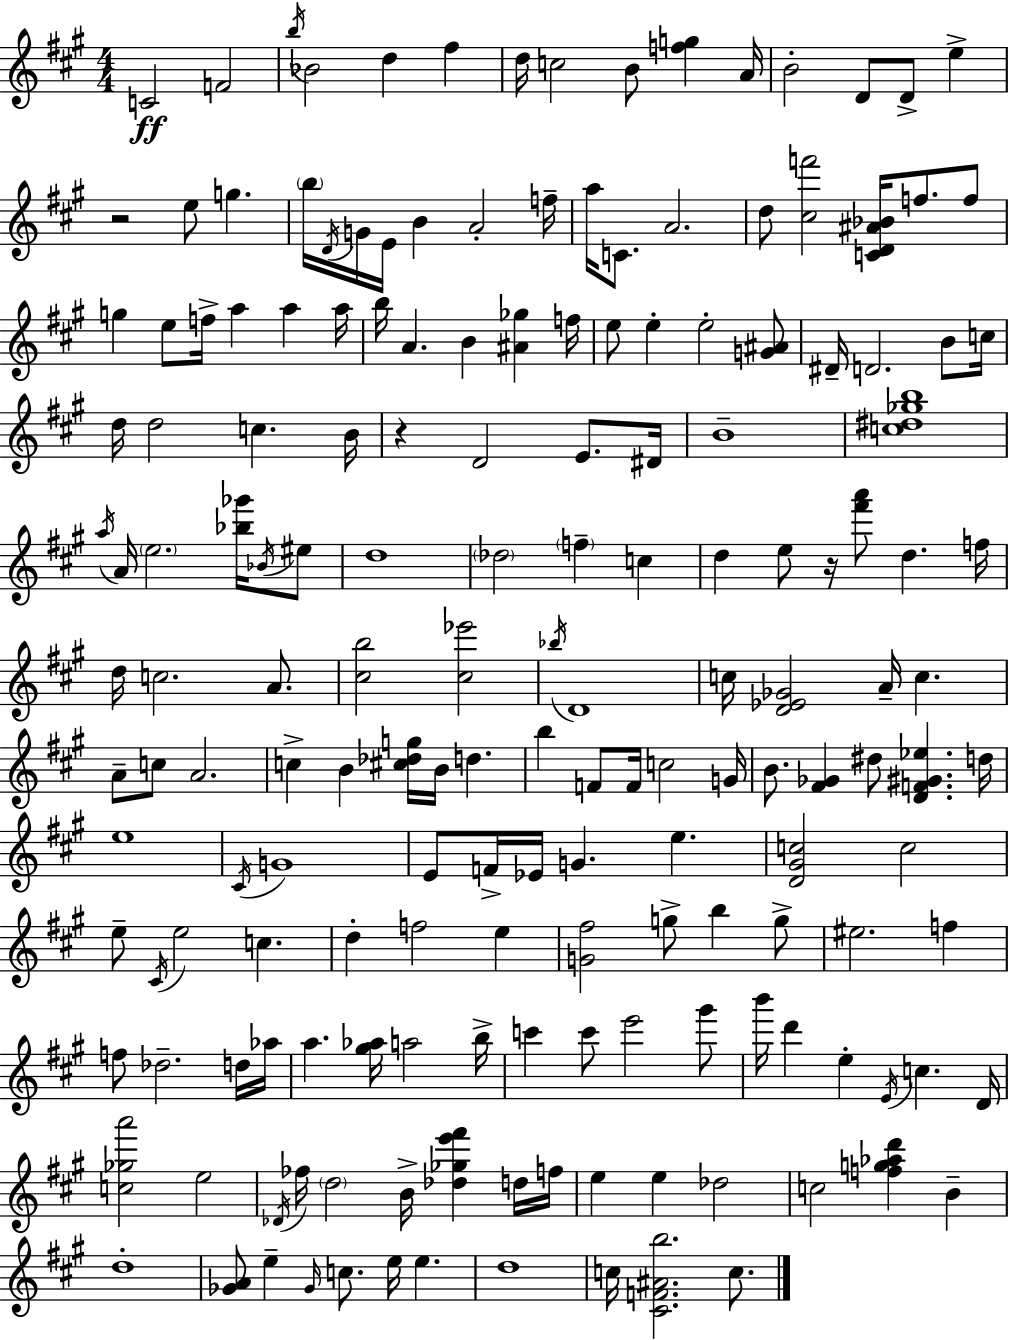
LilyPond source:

{
  \clef treble
  \numericTimeSignature
  \time 4/4
  \key a \major
  c'2\ff f'2 | \acciaccatura { b''16 } bes'2 d''4 fis''4 | d''16 c''2 b'8 <f'' g''>4 a'16 | b'2-. d'8 d'8-> e''4-> | \break r2 e''8 g''4. | \parenthesize b''16 \acciaccatura { d'16 } g'16 e'16 b'4 a'2-. f''16-- | a''16 c'8. a'2. | d''8 <cis'' f'''>2 <c' d' ais' bes'>16 f''8. f''8 | \break g''4 e''8 f''16-> a''4 a''4 a''16 | b''16 a'4. b'4 <ais' ges''>4 f''16 | e''8 e''4-. e''2-. <g' ais'>8 | dis'16-- d'2. b'8 c''16 | \break d''16 d''2 c''4. b'16 | r4 d'2 e'8. dis'16 | b'1-- | <c'' dis'' ges'' b''>1 | \break \acciaccatura { a''16 } a'16 \parenthesize e''2. <bes'' ges'''>16 \acciaccatura { bes'16 } eis''8 | d''1 | \parenthesize des''2 \parenthesize f''4-- c''4 | d''4 e''8 r16 <fis''' a'''>8 d''4. f''16 | \break d''16 c''2. a'8. | <cis'' b''>2 <cis'' ees'''>2 | \acciaccatura { bes''16 } d'1 | c''16 <d' ees' ges'>2 a'16-- c''4. | \break a'8-- c''8 a'2. | c''4-> b'4 <cis'' des'' g''>16 b'16 d''4. | b''4 f'8 f'16 c''2 g'16 | b'8. <fis' ges'>4 dis''8 <d' f' gis' ees''>4. d''16 | \break e''1 | \acciaccatura { cis'16 } g'1 | e'8 f'16-> ees'16 g'4. e''4. | <d' gis' c''>2 c''2 | \break e''8-- \acciaccatura { cis'16 } e''2 c''4. | d''4-. f''2 e''4 | <g' fis''>2 g''8-> b''4 g''8-> | eis''2. f''4 | \break f''8 des''2.-- d''16 aes''16 | a''4. <gis'' aes''>16 a''2 b''16-> | c'''4 c'''8 e'''2 gis'''8 | b'''16 d'''4 e''4-. \acciaccatura { e'16 } c''4. d'16 | \break <c'' ges'' a'''>2 e''2 | \acciaccatura { des'16 } fes''16 \parenthesize d''2 b'16-> <des'' ges'' e''' fis'''>4 d''16 f''16 | e''4 e''4 des''2 | c''2 <f'' g'' aes'' d'''>4 b'4-- | \break d''1-. | <ges' a'>8 e''4-- \grace { ges'16 } c''8. e''16 e''4. | d''1 | c''16 <cis' f' ais' b''>2. c''8. | \break \bar "|."
}